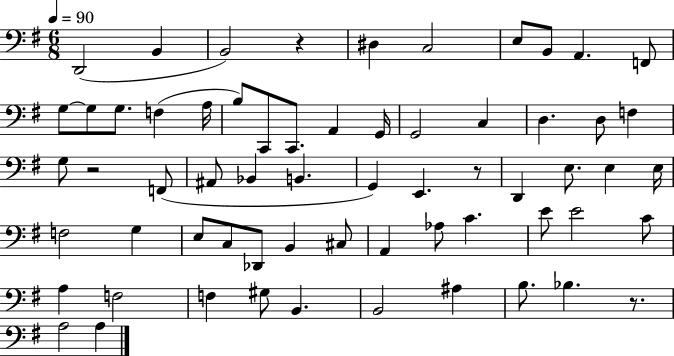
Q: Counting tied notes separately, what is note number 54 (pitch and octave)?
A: B2